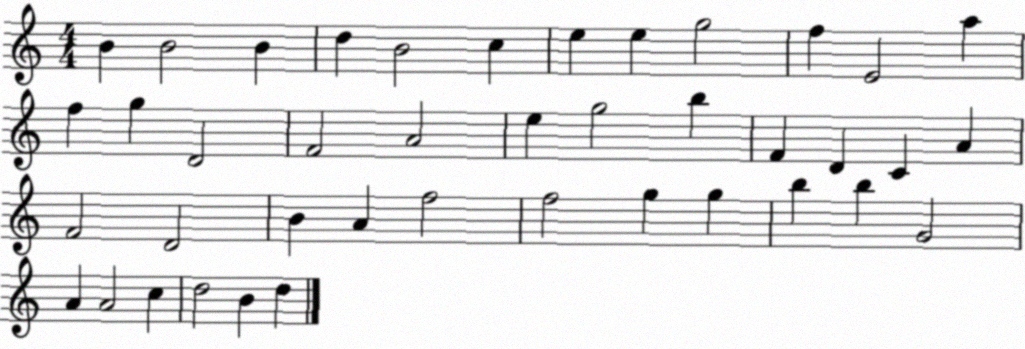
X:1
T:
M:4/4
L:1/8
K:C
B2 B4 B2 | d2 B4 c2 | e2 e2 g4 | f2 E4 a2 |
f2 g2 D4 | F4 A4 | e2 g4 b2 | F2 D2 C2 A2 |
F4 D4 | B2 A2 f4 | f4 g2 g2 | b2 b2 G4 |
A2 A4 c2 | d4 B2 d2 |]